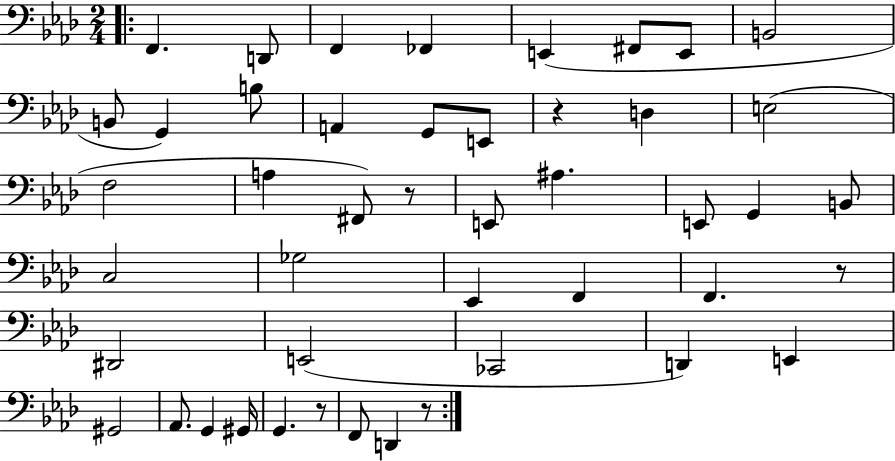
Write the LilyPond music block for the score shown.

{
  \clef bass
  \numericTimeSignature
  \time 2/4
  \key aes \major
  \repeat volta 2 { \bar ".|:" f,4. d,8 | f,4 fes,4 | e,4( fis,8 e,8 | b,2 | \break b,8 g,4) b8 | a,4 g,8 e,8 | r4 d4 | e2( | \break f2 | a4 fis,8) r8 | e,8 ais4. | e,8 g,4 b,8 | \break c2 | ges2 | ees,4 f,4 | f,4. r8 | \break dis,2 | e,2( | ces,2 | d,4) e,4 | \break gis,2 | aes,8. g,4 gis,16 | g,4. r8 | f,8 d,4 r8 | \break }
}